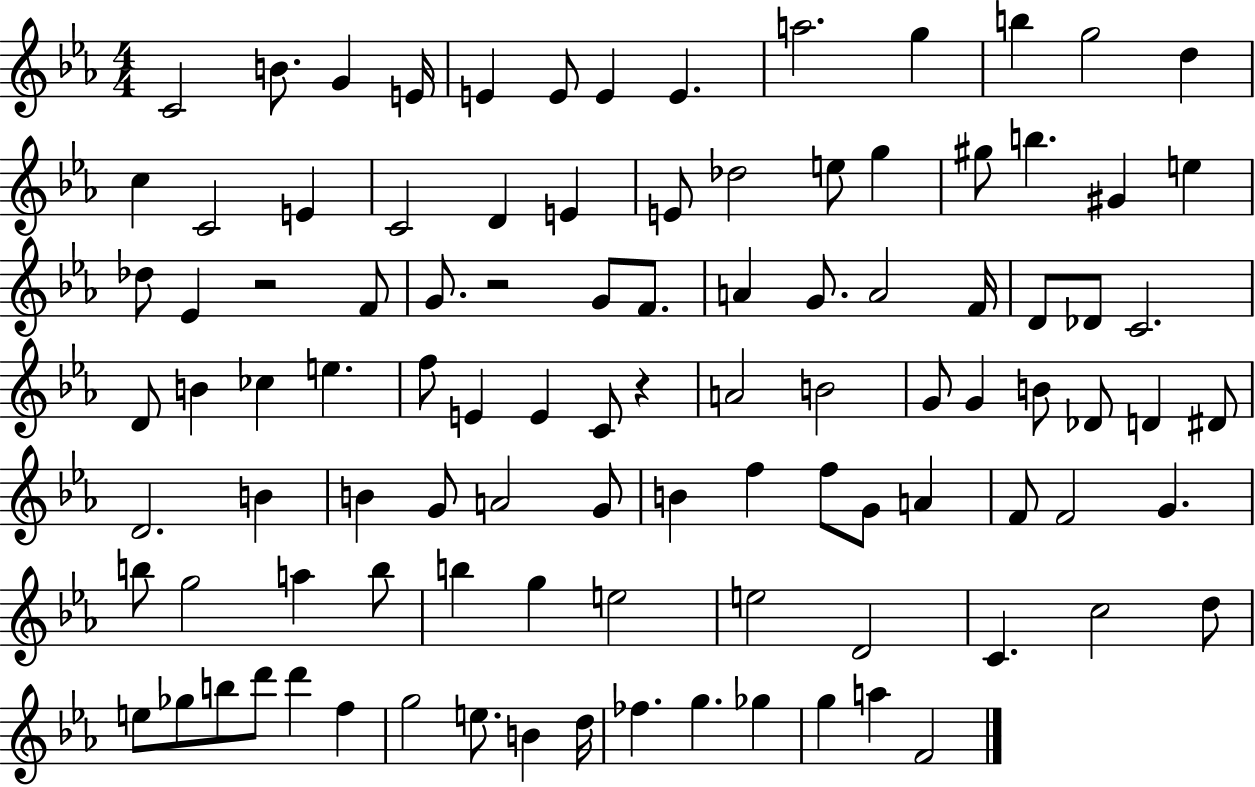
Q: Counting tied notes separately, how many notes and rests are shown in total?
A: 101